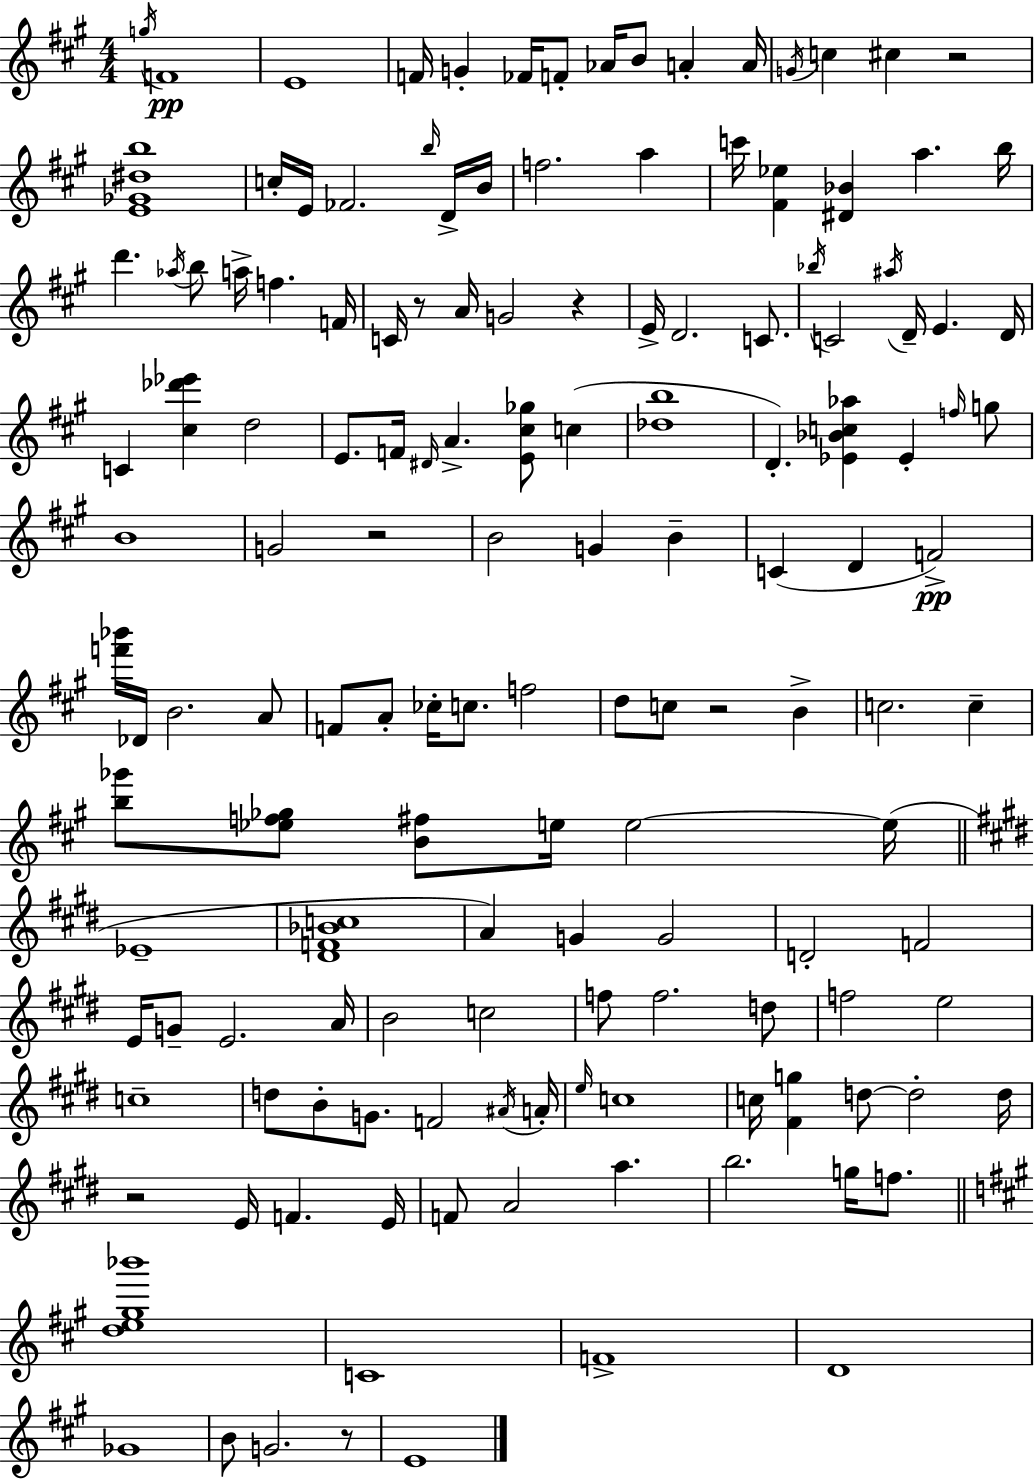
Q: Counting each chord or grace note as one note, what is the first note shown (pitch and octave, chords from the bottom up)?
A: G5